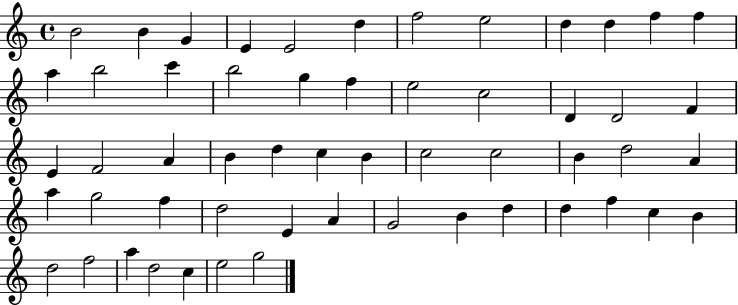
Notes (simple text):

B4/h B4/q G4/q E4/q E4/h D5/q F5/h E5/h D5/q D5/q F5/q F5/q A5/q B5/h C6/q B5/h G5/q F5/q E5/h C5/h D4/q D4/h F4/q E4/q F4/h A4/q B4/q D5/q C5/q B4/q C5/h C5/h B4/q D5/h A4/q A5/q G5/h F5/q D5/h E4/q A4/q G4/h B4/q D5/q D5/q F5/q C5/q B4/q D5/h F5/h A5/q D5/h C5/q E5/h G5/h